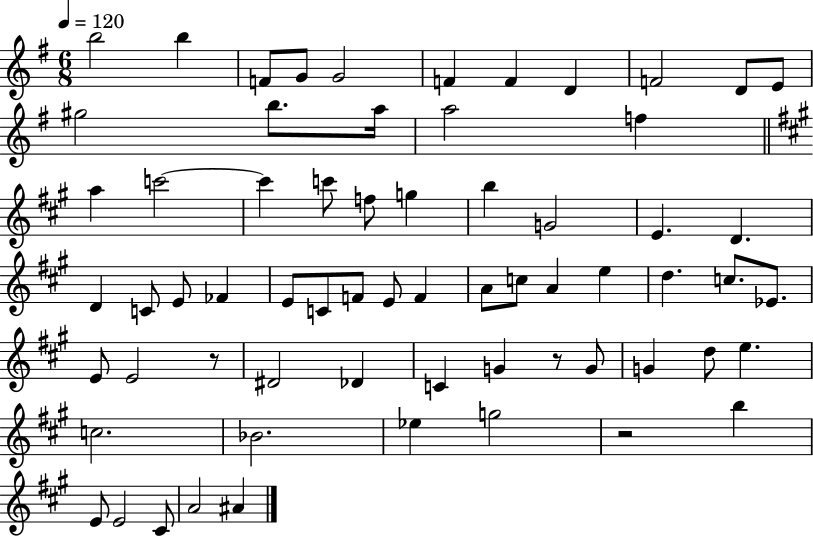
{
  \clef treble
  \numericTimeSignature
  \time 6/8
  \key g \major
  \tempo 4 = 120
  b''2 b''4 | f'8 g'8 g'2 | f'4 f'4 d'4 | f'2 d'8 e'8 | \break gis''2 b''8. a''16 | a''2 f''4 | \bar "||" \break \key a \major a''4 c'''2~ | c'''4 c'''8 f''8 g''4 | b''4 g'2 | e'4. d'4. | \break d'4 c'8 e'8 fes'4 | e'8 c'8 f'8 e'8 f'4 | a'8 c''8 a'4 e''4 | d''4. c''8. ees'8. | \break e'8 e'2 r8 | dis'2 des'4 | c'4 g'4 r8 g'8 | g'4 d''8 e''4. | \break c''2. | bes'2. | ees''4 g''2 | r2 b''4 | \break e'8 e'2 cis'8 | a'2 ais'4 | \bar "|."
}